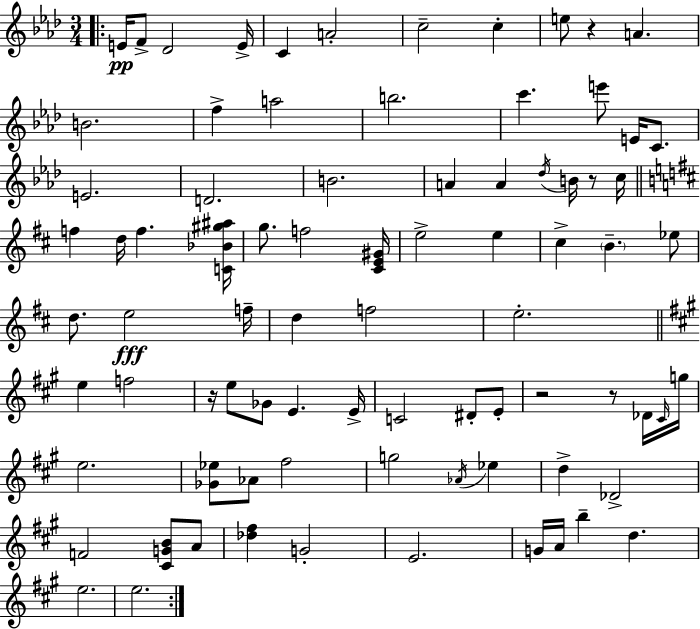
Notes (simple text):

E4/s F4/e Db4/h E4/s C4/q A4/h C5/h C5/q E5/e R/q A4/q. B4/h. F5/q A5/h B5/h. C6/q. E6/e E4/s C4/e. E4/h. D4/h. B4/h. A4/q A4/q {Db5/s} B4/s R/e C5/s F5/q D5/s F5/q. [C4,Bb4,G#5,A#5]/s G5/e. F5/h [C#4,E4,G#4]/s E5/h E5/q C#5/q B4/q. Eb5/e D5/e. E5/h F5/s D5/q F5/h E5/h. E5/q F5/h R/s E5/e Gb4/e E4/q. E4/s C4/h D#4/e E4/e R/h R/e Db4/s {C#4/s} G5/s E5/h. [Gb4,Eb5]/e Ab4/e F#5/h G5/h {Ab4/s} Eb5/q D5/q Db4/h F4/h [C#4,G4,B4]/e A4/e [Db5,F#5]/q G4/h E4/h. G4/s A4/s B5/q D5/q. E5/h. E5/h.